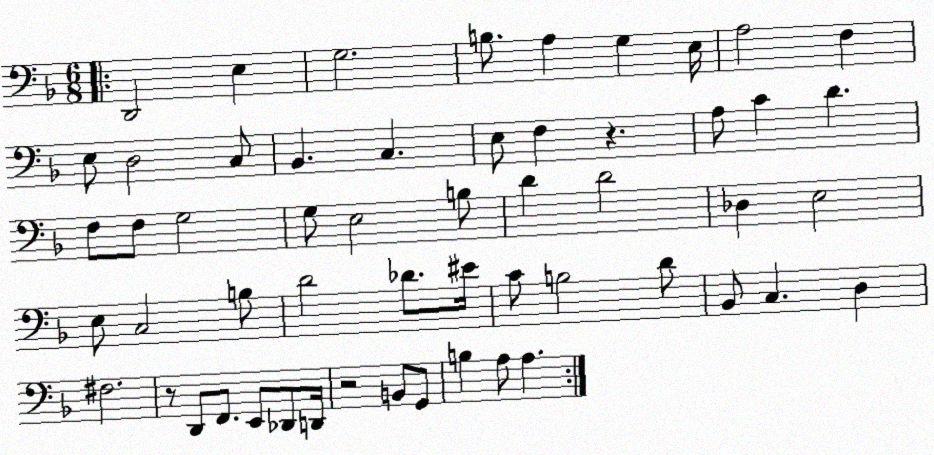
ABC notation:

X:1
T:
M:6/8
L:1/8
K:F clef=bass
|: D,,4 E,2 | G,6 | =B,3/2 A,2 G,2 E,/2 | A,4 F,2 |
E, D,4 C, | B,,3 C,3 | E, F,2 z3 | A, C2 D3 |
F, F, G,4 | G, E,4 =B, | D2 D4 | _D,2 E,4 |
E, C,4 =B, | D4 _D3/2 ^E/2 | C =B,4 D | B,, C,3 D,2 |
^F,6 | z D,, F,,3/2 E,, _D,, =D,,/2 | z4 =B,, G,, | =B,2 A, A,3 :|